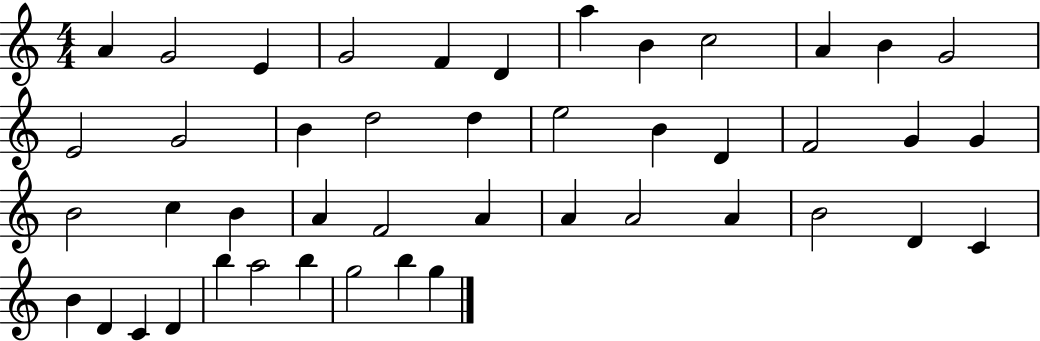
X:1
T:
M:4/4
L:1/8
K:C
A2 G4 E2 | G4 F2 D2 | a2 B2 c4 | A2 B2 G4 |
E4 G4 | B2 d4 d2 | e4 B2 D2 | F4 G2 G2 |
B4 c2 B2 | A2 F4 A2 | A2 A4 A2 | B4 D2 C2 |
B2 D2 C2 D2 | b2 a4 b2 | g4 b2 g2 |]